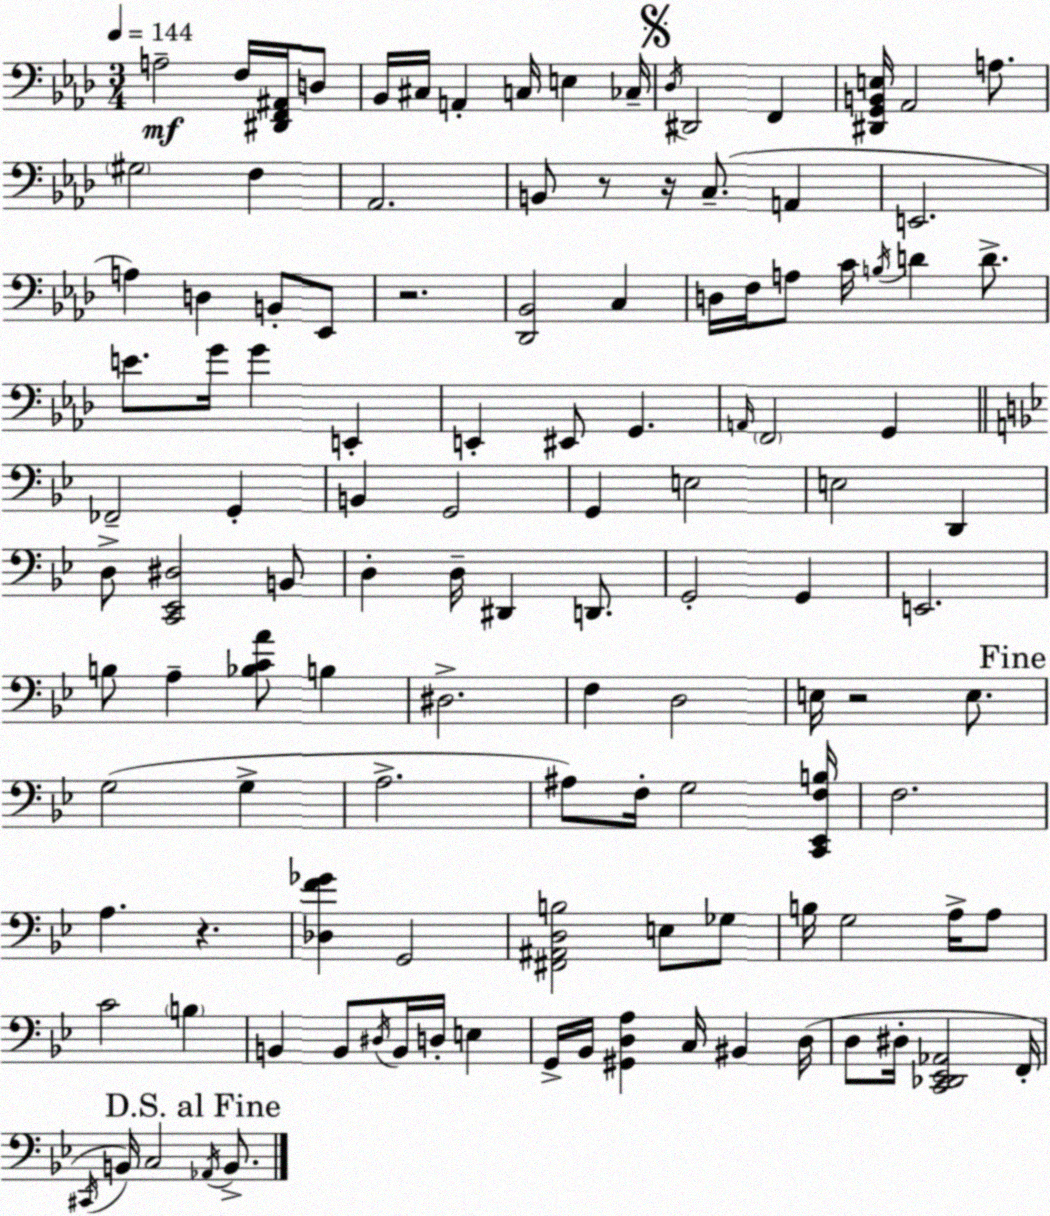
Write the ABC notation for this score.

X:1
T:
M:3/4
L:1/8
Q:1/4=144
K:Fm clef=bass
!mf!!tenuto!=A,4 F,/2 [^D,,F,,^A,,]/2 =D, | B,,/2 ^C,/2 .=A,,2 =C,/2 =E,2 !tenuto!_C,/2 !segno!| {/D,/2} ^D,,4 F,,2 | [^D,,G,,=B,,=E,]/2 A,,4 =A,3/2 |
^G,4 F,2 | A,,6 | =B,, z z/2 (!tenuto!C,3/2 =A,,2 | =E,,6 |
=A,2) =D,2 .=B,, E,, | z6 | [D,,B,,]4 C,2 | =D,/2 F,/2 =A, C/2 {/=B,/2} =D2 !accent!=D3/2 |
=E3/2 G/2 G2 .=E,,2 | .=E,,2 ^E,, G,,3 | {=A,,/2} F,,4 G,,2 ||
K:Gm clef=bass
!tenuto!_F,,4 .G,,2 | =B,,2 G,,4 | G,,2 =E,4 | =E,4 D,,2 |
!accent!D, [C,,E,,^D,]4 =B,, | .D,2 !tenuto!D,/2 ^D,,2 =D,,3/2 | .G,,4 G,,2 | =E,,6 |
=B, !tenuto!A,2 [_B,CA] =B,2 | !accent!^D,6 | F,2 D,4 | =E,/2 z4 =E,3/2 "^Fine"|
(G,4 !accent!G,2 | !accent!A,6 | ^A,) .F,/2 G,4 [C,,E,,F,=B,]/2 | F,6 |
A,3 z3 | [_D,F_G]2 =G,,4 | [^F,,^A,,D,=B,]4 =E, _G, | =B,/2 G,4 !accent!A,/2 A, |
C4 =B,2 | =B,,2 =B,, {/^D,/2} =B,,/2 .=D,/2 =E,2 | !accent!G,,/2 B,,/2 [^G,,D,A,]2 C,/2 ^B,,2 (D,/2 | D, .^D,/2 [C,,_D,,E,,_A,,]4 .F,,/2 |
{/^C,,/2} =B,,/2) =C,4 {/_A,,/2} !accent!=B,,3/2 "^D.S. al Fine"|]